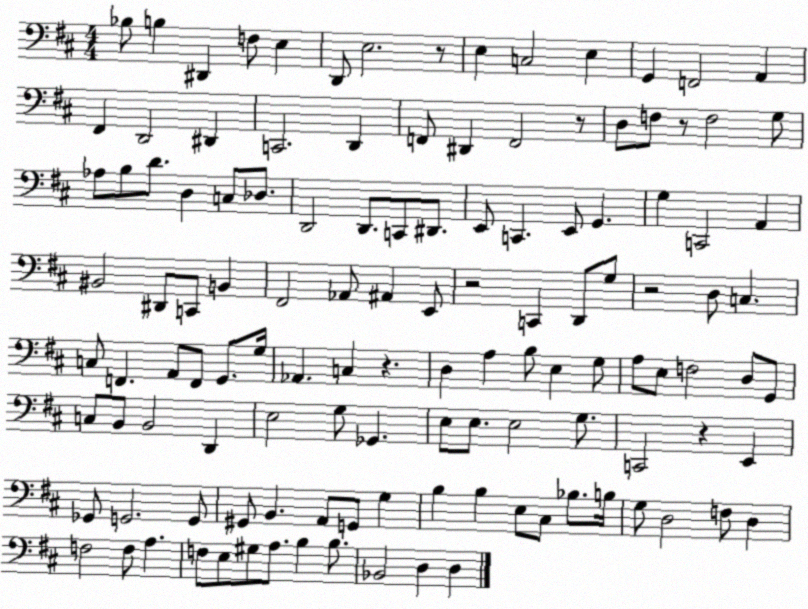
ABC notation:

X:1
T:
M:4/4
L:1/8
K:D clef=bass
_B, =B,2 ^D,,2 =F, E,2 | D,, E,6 z | E,2 =C,4 E,2 | G,,2 =F,,4 A,,2 |
F,,2 D,,4 ^D,,2 | =C,,6 D,,2 | =F,, ^D,,2 =F,,4 z | D, =F, z =F,4 G, |
_A, B, D3/2 D,2 =C, _D,3/2 | D,,4 D,,3/2 =C,, ^D,,3/2 | E,, =C,,3 E,, G,,3 | G,2 =C,,4 A,,2 |
^B,,4 ^D,, =C,, =B,,2 | F,,4 _A,, ^A,,2 E,, | z4 =C,,2 D,, G, | z4 D, =C,3 |
=C, =F,,3 A,, =F,, G,,3/2 G,/2 | _A,,3 =C,2 z3 | D,2 A,2 B, E,2 G, | A, E, =F,4 D, G,, |
=C, B,, B,,4 D,,2 | E,4 G, _G,,3 | E, E,3/2 E,4 G,3/2 | =C,,4 z2 E,,2 |
_G,, =G,,6 =G,, | ^G,, B,,3 A,, =G,, =G,2 | B,2 B,2 E, C, _B,3/2 =B,/2 | G, D,4 =F, D,2 |
=F,4 =F, A,3 | =F, E, ^G, A,3/2 B,2 B,3/2 | _B,,4 D,2 D,2 |]